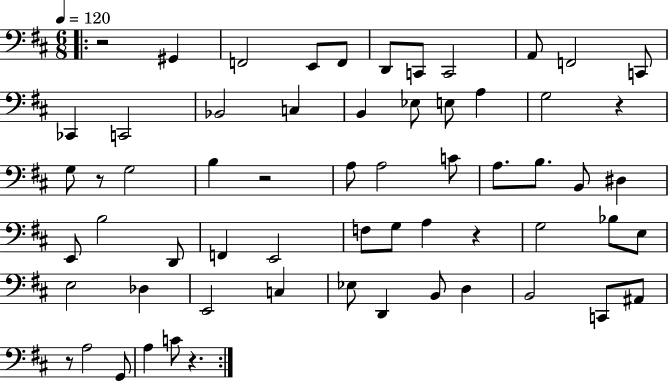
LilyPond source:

{
  \clef bass
  \numericTimeSignature
  \time 6/8
  \key d \major
  \tempo 4 = 120
  \repeat volta 2 { \bar ".|:" r2 gis,4 | f,2 e,8 f,8 | d,8 c,8 c,2 | a,8 f,2 c,8 | \break ces,4 c,2 | bes,2 c4 | b,4 ees8 e8 a4 | g2 r4 | \break g8 r8 g2 | b4 r2 | a8 a2 c'8 | a8. b8. b,8 dis4 | \break e,8 b2 d,8 | f,4 e,2 | f8 g8 a4 r4 | g2 bes8 e8 | \break e2 des4 | e,2 c4 | ees8 d,4 b,8 d4 | b,2 c,8 ais,8 | \break r8 a2 g,8 | a4 c'8 r4. | }
}